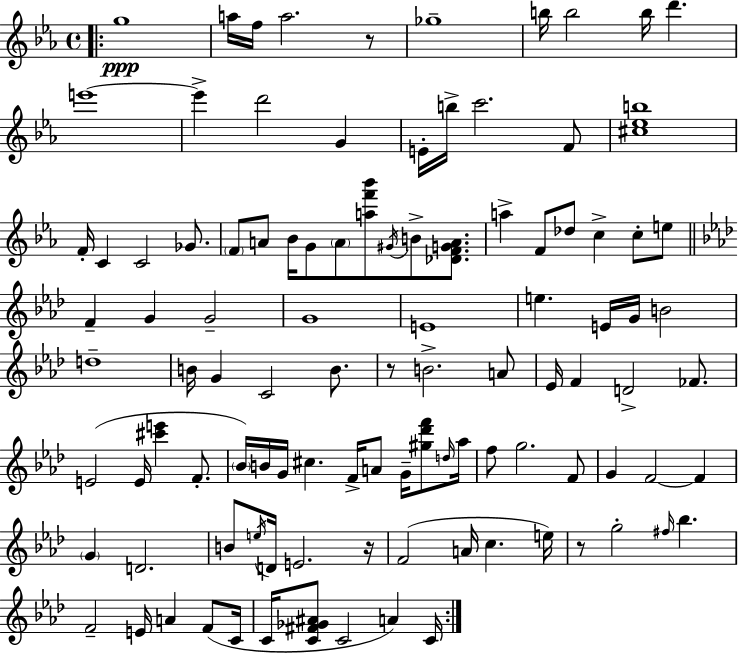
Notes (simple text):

G5/w A5/s F5/s A5/h. R/e Gb5/w B5/s B5/h B5/s D6/q. E6/w E6/q D6/h G4/q E4/s B5/s C6/h. F4/e [C#5,Eb5,B5]/w F4/s C4/q C4/h Gb4/e. F4/e A4/e Bb4/s G4/e A4/e [A5,F6,Bb6]/e {G#4/s} B4/e [Db4,F4,G4,A4]/e. A5/q F4/e Db5/e C5/q C5/e E5/e F4/q G4/q G4/h G4/w E4/w E5/q. E4/s G4/s B4/h D5/w B4/s G4/q C4/h B4/e. R/e B4/h. A4/e Eb4/s F4/q D4/h Fb4/e. E4/h E4/s [C#6,E6]/q F4/e. Bb4/s B4/s G4/s C#5/q. F4/s A4/e G4/s [G#5,Db6,F6]/e {D5/s} Ab5/s F5/e G5/h. F4/e G4/q F4/h F4/q G4/q D4/h. B4/e {E5/s} D4/s E4/h. R/s F4/h A4/s C5/q. E5/s R/e G5/h {F#5/s} Bb5/q. F4/h E4/s A4/q F4/e C4/s C4/s [C4,F#4,Gb4,A#4]/e C4/h A4/q C4/s